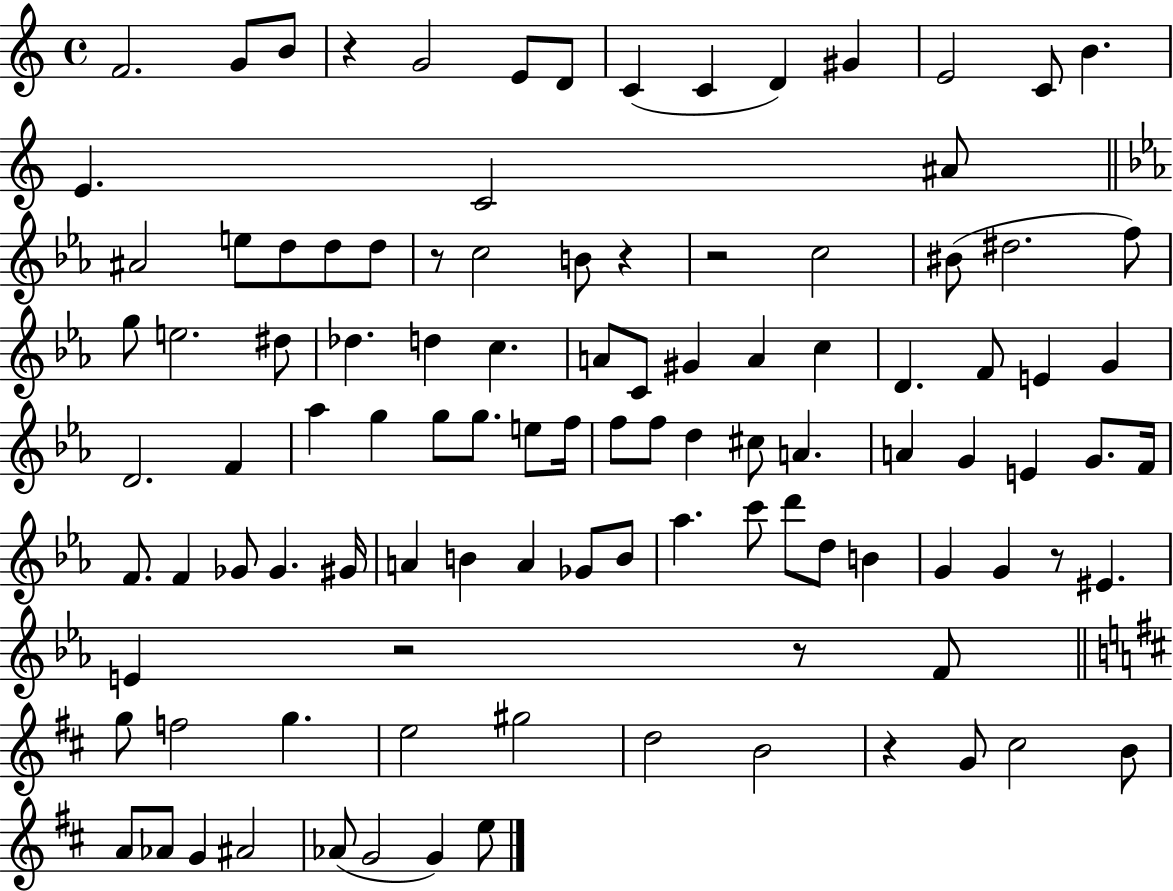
{
  \clef treble
  \time 4/4
  \defaultTimeSignature
  \key c \major
  f'2. g'8 b'8 | r4 g'2 e'8 d'8 | c'4( c'4 d'4) gis'4 | e'2 c'8 b'4. | \break e'4. c'2 ais'8 | \bar "||" \break \key ees \major ais'2 e''8 d''8 d''8 d''8 | r8 c''2 b'8 r4 | r2 c''2 | bis'8( dis''2. f''8) | \break g''8 e''2. dis''8 | des''4. d''4 c''4. | a'8 c'8 gis'4 a'4 c''4 | d'4. f'8 e'4 g'4 | \break d'2. f'4 | aes''4 g''4 g''8 g''8. e''8 f''16 | f''8 f''8 d''4 cis''8 a'4. | a'4 g'4 e'4 g'8. f'16 | \break f'8. f'4 ges'8 ges'4. gis'16 | a'4 b'4 a'4 ges'8 b'8 | aes''4. c'''8 d'''8 d''8 b'4 | g'4 g'4 r8 eis'4. | \break e'4 r2 r8 f'8 | \bar "||" \break \key d \major g''8 f''2 g''4. | e''2 gis''2 | d''2 b'2 | r4 g'8 cis''2 b'8 | \break a'8 aes'8 g'4 ais'2 | aes'8( g'2 g'4) e''8 | \bar "|."
}